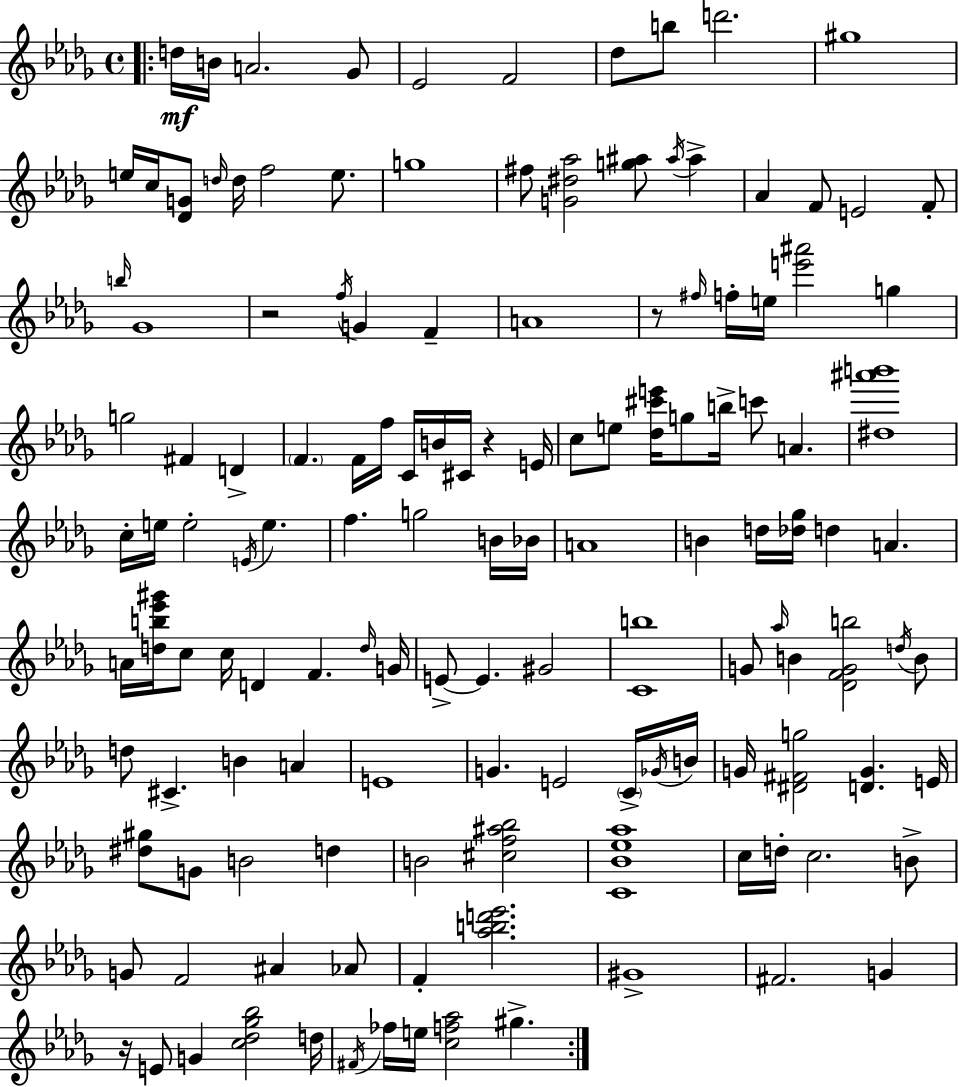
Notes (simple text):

D5/s B4/s A4/h. Gb4/e Eb4/h F4/h Db5/e B5/e D6/h. G#5/w E5/s C5/s [Db4,G4]/e {D5/s} D5/s F5/h E5/e. G5/w F#5/e [G4,D#5,Ab5]/h [G5,A#5]/e {A#5/s} A#5/q Ab4/q F4/e E4/h F4/e {B5/s} Gb4/w R/h {F5/s} G4/q F4/q A4/w R/e {F#5/s} F5/s E5/s [E6,A#6]/h G5/q G5/h F#4/q D4/q F4/q. F4/s F5/s C4/s B4/s C#4/s R/q E4/s C5/e E5/e [Db5,C#6,E6]/s G5/e B5/s C6/e A4/q. [D#5,A#6,B6]/w C5/s E5/s E5/h {E4/s} E5/q. F5/q. G5/h B4/s Bb4/s A4/w B4/q D5/s [Db5,Gb5]/s D5/q A4/q. A4/s [D5,B5,Eb6,G#6]/s C5/e C5/s D4/q F4/q. {D5/s} G4/s E4/e E4/q. G#4/h [C4,B5]/w G4/e {Ab5/s} B4/q [Db4,F4,G4,B5]/h {D5/s} B4/e D5/e C#4/q. B4/q A4/q E4/w G4/q. E4/h C4/s {Gb4/s} B4/s G4/s [D#4,F#4,G5]/h [D4,G4]/q. E4/s [D#5,G#5]/e G4/e B4/h D5/q B4/h [C#5,F5,A#5,Bb5]/h [C4,Bb4,Eb5,Ab5]/w C5/s D5/s C5/h. B4/e G4/e F4/h A#4/q Ab4/e F4/q [Ab5,B5,D6,Eb6]/h. G#4/w F#4/h. G4/q R/s E4/e G4/q [C5,Db5,Gb5,Bb5]/h D5/s {F#4/s} Fb5/s E5/s [C5,F5,Ab5]/h G#5/q.